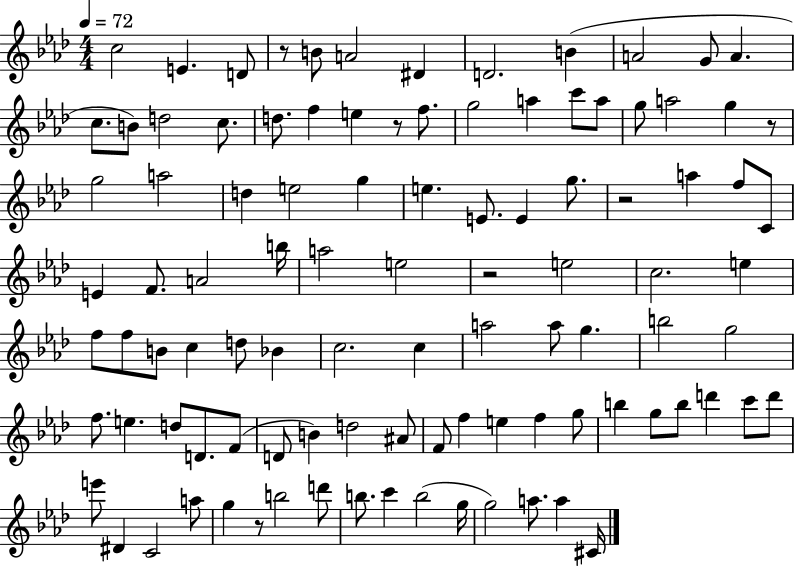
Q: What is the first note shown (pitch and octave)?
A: C5